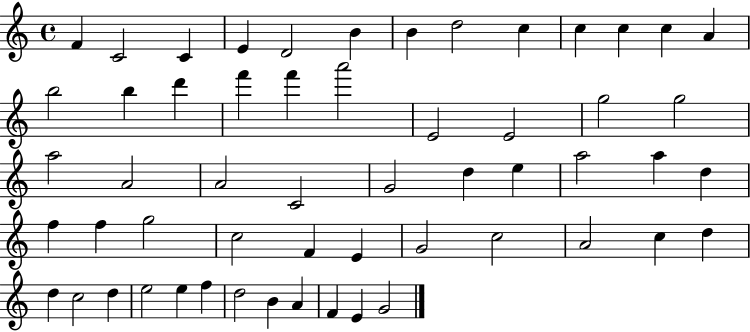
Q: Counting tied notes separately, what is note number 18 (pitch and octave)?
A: F6